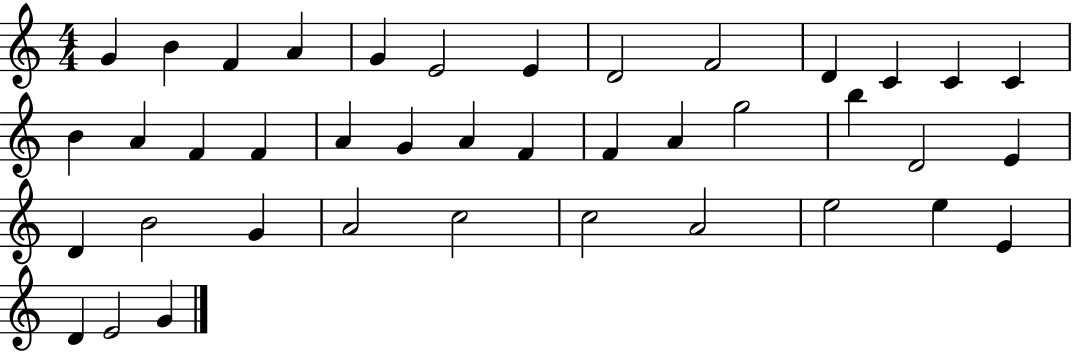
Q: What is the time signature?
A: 4/4